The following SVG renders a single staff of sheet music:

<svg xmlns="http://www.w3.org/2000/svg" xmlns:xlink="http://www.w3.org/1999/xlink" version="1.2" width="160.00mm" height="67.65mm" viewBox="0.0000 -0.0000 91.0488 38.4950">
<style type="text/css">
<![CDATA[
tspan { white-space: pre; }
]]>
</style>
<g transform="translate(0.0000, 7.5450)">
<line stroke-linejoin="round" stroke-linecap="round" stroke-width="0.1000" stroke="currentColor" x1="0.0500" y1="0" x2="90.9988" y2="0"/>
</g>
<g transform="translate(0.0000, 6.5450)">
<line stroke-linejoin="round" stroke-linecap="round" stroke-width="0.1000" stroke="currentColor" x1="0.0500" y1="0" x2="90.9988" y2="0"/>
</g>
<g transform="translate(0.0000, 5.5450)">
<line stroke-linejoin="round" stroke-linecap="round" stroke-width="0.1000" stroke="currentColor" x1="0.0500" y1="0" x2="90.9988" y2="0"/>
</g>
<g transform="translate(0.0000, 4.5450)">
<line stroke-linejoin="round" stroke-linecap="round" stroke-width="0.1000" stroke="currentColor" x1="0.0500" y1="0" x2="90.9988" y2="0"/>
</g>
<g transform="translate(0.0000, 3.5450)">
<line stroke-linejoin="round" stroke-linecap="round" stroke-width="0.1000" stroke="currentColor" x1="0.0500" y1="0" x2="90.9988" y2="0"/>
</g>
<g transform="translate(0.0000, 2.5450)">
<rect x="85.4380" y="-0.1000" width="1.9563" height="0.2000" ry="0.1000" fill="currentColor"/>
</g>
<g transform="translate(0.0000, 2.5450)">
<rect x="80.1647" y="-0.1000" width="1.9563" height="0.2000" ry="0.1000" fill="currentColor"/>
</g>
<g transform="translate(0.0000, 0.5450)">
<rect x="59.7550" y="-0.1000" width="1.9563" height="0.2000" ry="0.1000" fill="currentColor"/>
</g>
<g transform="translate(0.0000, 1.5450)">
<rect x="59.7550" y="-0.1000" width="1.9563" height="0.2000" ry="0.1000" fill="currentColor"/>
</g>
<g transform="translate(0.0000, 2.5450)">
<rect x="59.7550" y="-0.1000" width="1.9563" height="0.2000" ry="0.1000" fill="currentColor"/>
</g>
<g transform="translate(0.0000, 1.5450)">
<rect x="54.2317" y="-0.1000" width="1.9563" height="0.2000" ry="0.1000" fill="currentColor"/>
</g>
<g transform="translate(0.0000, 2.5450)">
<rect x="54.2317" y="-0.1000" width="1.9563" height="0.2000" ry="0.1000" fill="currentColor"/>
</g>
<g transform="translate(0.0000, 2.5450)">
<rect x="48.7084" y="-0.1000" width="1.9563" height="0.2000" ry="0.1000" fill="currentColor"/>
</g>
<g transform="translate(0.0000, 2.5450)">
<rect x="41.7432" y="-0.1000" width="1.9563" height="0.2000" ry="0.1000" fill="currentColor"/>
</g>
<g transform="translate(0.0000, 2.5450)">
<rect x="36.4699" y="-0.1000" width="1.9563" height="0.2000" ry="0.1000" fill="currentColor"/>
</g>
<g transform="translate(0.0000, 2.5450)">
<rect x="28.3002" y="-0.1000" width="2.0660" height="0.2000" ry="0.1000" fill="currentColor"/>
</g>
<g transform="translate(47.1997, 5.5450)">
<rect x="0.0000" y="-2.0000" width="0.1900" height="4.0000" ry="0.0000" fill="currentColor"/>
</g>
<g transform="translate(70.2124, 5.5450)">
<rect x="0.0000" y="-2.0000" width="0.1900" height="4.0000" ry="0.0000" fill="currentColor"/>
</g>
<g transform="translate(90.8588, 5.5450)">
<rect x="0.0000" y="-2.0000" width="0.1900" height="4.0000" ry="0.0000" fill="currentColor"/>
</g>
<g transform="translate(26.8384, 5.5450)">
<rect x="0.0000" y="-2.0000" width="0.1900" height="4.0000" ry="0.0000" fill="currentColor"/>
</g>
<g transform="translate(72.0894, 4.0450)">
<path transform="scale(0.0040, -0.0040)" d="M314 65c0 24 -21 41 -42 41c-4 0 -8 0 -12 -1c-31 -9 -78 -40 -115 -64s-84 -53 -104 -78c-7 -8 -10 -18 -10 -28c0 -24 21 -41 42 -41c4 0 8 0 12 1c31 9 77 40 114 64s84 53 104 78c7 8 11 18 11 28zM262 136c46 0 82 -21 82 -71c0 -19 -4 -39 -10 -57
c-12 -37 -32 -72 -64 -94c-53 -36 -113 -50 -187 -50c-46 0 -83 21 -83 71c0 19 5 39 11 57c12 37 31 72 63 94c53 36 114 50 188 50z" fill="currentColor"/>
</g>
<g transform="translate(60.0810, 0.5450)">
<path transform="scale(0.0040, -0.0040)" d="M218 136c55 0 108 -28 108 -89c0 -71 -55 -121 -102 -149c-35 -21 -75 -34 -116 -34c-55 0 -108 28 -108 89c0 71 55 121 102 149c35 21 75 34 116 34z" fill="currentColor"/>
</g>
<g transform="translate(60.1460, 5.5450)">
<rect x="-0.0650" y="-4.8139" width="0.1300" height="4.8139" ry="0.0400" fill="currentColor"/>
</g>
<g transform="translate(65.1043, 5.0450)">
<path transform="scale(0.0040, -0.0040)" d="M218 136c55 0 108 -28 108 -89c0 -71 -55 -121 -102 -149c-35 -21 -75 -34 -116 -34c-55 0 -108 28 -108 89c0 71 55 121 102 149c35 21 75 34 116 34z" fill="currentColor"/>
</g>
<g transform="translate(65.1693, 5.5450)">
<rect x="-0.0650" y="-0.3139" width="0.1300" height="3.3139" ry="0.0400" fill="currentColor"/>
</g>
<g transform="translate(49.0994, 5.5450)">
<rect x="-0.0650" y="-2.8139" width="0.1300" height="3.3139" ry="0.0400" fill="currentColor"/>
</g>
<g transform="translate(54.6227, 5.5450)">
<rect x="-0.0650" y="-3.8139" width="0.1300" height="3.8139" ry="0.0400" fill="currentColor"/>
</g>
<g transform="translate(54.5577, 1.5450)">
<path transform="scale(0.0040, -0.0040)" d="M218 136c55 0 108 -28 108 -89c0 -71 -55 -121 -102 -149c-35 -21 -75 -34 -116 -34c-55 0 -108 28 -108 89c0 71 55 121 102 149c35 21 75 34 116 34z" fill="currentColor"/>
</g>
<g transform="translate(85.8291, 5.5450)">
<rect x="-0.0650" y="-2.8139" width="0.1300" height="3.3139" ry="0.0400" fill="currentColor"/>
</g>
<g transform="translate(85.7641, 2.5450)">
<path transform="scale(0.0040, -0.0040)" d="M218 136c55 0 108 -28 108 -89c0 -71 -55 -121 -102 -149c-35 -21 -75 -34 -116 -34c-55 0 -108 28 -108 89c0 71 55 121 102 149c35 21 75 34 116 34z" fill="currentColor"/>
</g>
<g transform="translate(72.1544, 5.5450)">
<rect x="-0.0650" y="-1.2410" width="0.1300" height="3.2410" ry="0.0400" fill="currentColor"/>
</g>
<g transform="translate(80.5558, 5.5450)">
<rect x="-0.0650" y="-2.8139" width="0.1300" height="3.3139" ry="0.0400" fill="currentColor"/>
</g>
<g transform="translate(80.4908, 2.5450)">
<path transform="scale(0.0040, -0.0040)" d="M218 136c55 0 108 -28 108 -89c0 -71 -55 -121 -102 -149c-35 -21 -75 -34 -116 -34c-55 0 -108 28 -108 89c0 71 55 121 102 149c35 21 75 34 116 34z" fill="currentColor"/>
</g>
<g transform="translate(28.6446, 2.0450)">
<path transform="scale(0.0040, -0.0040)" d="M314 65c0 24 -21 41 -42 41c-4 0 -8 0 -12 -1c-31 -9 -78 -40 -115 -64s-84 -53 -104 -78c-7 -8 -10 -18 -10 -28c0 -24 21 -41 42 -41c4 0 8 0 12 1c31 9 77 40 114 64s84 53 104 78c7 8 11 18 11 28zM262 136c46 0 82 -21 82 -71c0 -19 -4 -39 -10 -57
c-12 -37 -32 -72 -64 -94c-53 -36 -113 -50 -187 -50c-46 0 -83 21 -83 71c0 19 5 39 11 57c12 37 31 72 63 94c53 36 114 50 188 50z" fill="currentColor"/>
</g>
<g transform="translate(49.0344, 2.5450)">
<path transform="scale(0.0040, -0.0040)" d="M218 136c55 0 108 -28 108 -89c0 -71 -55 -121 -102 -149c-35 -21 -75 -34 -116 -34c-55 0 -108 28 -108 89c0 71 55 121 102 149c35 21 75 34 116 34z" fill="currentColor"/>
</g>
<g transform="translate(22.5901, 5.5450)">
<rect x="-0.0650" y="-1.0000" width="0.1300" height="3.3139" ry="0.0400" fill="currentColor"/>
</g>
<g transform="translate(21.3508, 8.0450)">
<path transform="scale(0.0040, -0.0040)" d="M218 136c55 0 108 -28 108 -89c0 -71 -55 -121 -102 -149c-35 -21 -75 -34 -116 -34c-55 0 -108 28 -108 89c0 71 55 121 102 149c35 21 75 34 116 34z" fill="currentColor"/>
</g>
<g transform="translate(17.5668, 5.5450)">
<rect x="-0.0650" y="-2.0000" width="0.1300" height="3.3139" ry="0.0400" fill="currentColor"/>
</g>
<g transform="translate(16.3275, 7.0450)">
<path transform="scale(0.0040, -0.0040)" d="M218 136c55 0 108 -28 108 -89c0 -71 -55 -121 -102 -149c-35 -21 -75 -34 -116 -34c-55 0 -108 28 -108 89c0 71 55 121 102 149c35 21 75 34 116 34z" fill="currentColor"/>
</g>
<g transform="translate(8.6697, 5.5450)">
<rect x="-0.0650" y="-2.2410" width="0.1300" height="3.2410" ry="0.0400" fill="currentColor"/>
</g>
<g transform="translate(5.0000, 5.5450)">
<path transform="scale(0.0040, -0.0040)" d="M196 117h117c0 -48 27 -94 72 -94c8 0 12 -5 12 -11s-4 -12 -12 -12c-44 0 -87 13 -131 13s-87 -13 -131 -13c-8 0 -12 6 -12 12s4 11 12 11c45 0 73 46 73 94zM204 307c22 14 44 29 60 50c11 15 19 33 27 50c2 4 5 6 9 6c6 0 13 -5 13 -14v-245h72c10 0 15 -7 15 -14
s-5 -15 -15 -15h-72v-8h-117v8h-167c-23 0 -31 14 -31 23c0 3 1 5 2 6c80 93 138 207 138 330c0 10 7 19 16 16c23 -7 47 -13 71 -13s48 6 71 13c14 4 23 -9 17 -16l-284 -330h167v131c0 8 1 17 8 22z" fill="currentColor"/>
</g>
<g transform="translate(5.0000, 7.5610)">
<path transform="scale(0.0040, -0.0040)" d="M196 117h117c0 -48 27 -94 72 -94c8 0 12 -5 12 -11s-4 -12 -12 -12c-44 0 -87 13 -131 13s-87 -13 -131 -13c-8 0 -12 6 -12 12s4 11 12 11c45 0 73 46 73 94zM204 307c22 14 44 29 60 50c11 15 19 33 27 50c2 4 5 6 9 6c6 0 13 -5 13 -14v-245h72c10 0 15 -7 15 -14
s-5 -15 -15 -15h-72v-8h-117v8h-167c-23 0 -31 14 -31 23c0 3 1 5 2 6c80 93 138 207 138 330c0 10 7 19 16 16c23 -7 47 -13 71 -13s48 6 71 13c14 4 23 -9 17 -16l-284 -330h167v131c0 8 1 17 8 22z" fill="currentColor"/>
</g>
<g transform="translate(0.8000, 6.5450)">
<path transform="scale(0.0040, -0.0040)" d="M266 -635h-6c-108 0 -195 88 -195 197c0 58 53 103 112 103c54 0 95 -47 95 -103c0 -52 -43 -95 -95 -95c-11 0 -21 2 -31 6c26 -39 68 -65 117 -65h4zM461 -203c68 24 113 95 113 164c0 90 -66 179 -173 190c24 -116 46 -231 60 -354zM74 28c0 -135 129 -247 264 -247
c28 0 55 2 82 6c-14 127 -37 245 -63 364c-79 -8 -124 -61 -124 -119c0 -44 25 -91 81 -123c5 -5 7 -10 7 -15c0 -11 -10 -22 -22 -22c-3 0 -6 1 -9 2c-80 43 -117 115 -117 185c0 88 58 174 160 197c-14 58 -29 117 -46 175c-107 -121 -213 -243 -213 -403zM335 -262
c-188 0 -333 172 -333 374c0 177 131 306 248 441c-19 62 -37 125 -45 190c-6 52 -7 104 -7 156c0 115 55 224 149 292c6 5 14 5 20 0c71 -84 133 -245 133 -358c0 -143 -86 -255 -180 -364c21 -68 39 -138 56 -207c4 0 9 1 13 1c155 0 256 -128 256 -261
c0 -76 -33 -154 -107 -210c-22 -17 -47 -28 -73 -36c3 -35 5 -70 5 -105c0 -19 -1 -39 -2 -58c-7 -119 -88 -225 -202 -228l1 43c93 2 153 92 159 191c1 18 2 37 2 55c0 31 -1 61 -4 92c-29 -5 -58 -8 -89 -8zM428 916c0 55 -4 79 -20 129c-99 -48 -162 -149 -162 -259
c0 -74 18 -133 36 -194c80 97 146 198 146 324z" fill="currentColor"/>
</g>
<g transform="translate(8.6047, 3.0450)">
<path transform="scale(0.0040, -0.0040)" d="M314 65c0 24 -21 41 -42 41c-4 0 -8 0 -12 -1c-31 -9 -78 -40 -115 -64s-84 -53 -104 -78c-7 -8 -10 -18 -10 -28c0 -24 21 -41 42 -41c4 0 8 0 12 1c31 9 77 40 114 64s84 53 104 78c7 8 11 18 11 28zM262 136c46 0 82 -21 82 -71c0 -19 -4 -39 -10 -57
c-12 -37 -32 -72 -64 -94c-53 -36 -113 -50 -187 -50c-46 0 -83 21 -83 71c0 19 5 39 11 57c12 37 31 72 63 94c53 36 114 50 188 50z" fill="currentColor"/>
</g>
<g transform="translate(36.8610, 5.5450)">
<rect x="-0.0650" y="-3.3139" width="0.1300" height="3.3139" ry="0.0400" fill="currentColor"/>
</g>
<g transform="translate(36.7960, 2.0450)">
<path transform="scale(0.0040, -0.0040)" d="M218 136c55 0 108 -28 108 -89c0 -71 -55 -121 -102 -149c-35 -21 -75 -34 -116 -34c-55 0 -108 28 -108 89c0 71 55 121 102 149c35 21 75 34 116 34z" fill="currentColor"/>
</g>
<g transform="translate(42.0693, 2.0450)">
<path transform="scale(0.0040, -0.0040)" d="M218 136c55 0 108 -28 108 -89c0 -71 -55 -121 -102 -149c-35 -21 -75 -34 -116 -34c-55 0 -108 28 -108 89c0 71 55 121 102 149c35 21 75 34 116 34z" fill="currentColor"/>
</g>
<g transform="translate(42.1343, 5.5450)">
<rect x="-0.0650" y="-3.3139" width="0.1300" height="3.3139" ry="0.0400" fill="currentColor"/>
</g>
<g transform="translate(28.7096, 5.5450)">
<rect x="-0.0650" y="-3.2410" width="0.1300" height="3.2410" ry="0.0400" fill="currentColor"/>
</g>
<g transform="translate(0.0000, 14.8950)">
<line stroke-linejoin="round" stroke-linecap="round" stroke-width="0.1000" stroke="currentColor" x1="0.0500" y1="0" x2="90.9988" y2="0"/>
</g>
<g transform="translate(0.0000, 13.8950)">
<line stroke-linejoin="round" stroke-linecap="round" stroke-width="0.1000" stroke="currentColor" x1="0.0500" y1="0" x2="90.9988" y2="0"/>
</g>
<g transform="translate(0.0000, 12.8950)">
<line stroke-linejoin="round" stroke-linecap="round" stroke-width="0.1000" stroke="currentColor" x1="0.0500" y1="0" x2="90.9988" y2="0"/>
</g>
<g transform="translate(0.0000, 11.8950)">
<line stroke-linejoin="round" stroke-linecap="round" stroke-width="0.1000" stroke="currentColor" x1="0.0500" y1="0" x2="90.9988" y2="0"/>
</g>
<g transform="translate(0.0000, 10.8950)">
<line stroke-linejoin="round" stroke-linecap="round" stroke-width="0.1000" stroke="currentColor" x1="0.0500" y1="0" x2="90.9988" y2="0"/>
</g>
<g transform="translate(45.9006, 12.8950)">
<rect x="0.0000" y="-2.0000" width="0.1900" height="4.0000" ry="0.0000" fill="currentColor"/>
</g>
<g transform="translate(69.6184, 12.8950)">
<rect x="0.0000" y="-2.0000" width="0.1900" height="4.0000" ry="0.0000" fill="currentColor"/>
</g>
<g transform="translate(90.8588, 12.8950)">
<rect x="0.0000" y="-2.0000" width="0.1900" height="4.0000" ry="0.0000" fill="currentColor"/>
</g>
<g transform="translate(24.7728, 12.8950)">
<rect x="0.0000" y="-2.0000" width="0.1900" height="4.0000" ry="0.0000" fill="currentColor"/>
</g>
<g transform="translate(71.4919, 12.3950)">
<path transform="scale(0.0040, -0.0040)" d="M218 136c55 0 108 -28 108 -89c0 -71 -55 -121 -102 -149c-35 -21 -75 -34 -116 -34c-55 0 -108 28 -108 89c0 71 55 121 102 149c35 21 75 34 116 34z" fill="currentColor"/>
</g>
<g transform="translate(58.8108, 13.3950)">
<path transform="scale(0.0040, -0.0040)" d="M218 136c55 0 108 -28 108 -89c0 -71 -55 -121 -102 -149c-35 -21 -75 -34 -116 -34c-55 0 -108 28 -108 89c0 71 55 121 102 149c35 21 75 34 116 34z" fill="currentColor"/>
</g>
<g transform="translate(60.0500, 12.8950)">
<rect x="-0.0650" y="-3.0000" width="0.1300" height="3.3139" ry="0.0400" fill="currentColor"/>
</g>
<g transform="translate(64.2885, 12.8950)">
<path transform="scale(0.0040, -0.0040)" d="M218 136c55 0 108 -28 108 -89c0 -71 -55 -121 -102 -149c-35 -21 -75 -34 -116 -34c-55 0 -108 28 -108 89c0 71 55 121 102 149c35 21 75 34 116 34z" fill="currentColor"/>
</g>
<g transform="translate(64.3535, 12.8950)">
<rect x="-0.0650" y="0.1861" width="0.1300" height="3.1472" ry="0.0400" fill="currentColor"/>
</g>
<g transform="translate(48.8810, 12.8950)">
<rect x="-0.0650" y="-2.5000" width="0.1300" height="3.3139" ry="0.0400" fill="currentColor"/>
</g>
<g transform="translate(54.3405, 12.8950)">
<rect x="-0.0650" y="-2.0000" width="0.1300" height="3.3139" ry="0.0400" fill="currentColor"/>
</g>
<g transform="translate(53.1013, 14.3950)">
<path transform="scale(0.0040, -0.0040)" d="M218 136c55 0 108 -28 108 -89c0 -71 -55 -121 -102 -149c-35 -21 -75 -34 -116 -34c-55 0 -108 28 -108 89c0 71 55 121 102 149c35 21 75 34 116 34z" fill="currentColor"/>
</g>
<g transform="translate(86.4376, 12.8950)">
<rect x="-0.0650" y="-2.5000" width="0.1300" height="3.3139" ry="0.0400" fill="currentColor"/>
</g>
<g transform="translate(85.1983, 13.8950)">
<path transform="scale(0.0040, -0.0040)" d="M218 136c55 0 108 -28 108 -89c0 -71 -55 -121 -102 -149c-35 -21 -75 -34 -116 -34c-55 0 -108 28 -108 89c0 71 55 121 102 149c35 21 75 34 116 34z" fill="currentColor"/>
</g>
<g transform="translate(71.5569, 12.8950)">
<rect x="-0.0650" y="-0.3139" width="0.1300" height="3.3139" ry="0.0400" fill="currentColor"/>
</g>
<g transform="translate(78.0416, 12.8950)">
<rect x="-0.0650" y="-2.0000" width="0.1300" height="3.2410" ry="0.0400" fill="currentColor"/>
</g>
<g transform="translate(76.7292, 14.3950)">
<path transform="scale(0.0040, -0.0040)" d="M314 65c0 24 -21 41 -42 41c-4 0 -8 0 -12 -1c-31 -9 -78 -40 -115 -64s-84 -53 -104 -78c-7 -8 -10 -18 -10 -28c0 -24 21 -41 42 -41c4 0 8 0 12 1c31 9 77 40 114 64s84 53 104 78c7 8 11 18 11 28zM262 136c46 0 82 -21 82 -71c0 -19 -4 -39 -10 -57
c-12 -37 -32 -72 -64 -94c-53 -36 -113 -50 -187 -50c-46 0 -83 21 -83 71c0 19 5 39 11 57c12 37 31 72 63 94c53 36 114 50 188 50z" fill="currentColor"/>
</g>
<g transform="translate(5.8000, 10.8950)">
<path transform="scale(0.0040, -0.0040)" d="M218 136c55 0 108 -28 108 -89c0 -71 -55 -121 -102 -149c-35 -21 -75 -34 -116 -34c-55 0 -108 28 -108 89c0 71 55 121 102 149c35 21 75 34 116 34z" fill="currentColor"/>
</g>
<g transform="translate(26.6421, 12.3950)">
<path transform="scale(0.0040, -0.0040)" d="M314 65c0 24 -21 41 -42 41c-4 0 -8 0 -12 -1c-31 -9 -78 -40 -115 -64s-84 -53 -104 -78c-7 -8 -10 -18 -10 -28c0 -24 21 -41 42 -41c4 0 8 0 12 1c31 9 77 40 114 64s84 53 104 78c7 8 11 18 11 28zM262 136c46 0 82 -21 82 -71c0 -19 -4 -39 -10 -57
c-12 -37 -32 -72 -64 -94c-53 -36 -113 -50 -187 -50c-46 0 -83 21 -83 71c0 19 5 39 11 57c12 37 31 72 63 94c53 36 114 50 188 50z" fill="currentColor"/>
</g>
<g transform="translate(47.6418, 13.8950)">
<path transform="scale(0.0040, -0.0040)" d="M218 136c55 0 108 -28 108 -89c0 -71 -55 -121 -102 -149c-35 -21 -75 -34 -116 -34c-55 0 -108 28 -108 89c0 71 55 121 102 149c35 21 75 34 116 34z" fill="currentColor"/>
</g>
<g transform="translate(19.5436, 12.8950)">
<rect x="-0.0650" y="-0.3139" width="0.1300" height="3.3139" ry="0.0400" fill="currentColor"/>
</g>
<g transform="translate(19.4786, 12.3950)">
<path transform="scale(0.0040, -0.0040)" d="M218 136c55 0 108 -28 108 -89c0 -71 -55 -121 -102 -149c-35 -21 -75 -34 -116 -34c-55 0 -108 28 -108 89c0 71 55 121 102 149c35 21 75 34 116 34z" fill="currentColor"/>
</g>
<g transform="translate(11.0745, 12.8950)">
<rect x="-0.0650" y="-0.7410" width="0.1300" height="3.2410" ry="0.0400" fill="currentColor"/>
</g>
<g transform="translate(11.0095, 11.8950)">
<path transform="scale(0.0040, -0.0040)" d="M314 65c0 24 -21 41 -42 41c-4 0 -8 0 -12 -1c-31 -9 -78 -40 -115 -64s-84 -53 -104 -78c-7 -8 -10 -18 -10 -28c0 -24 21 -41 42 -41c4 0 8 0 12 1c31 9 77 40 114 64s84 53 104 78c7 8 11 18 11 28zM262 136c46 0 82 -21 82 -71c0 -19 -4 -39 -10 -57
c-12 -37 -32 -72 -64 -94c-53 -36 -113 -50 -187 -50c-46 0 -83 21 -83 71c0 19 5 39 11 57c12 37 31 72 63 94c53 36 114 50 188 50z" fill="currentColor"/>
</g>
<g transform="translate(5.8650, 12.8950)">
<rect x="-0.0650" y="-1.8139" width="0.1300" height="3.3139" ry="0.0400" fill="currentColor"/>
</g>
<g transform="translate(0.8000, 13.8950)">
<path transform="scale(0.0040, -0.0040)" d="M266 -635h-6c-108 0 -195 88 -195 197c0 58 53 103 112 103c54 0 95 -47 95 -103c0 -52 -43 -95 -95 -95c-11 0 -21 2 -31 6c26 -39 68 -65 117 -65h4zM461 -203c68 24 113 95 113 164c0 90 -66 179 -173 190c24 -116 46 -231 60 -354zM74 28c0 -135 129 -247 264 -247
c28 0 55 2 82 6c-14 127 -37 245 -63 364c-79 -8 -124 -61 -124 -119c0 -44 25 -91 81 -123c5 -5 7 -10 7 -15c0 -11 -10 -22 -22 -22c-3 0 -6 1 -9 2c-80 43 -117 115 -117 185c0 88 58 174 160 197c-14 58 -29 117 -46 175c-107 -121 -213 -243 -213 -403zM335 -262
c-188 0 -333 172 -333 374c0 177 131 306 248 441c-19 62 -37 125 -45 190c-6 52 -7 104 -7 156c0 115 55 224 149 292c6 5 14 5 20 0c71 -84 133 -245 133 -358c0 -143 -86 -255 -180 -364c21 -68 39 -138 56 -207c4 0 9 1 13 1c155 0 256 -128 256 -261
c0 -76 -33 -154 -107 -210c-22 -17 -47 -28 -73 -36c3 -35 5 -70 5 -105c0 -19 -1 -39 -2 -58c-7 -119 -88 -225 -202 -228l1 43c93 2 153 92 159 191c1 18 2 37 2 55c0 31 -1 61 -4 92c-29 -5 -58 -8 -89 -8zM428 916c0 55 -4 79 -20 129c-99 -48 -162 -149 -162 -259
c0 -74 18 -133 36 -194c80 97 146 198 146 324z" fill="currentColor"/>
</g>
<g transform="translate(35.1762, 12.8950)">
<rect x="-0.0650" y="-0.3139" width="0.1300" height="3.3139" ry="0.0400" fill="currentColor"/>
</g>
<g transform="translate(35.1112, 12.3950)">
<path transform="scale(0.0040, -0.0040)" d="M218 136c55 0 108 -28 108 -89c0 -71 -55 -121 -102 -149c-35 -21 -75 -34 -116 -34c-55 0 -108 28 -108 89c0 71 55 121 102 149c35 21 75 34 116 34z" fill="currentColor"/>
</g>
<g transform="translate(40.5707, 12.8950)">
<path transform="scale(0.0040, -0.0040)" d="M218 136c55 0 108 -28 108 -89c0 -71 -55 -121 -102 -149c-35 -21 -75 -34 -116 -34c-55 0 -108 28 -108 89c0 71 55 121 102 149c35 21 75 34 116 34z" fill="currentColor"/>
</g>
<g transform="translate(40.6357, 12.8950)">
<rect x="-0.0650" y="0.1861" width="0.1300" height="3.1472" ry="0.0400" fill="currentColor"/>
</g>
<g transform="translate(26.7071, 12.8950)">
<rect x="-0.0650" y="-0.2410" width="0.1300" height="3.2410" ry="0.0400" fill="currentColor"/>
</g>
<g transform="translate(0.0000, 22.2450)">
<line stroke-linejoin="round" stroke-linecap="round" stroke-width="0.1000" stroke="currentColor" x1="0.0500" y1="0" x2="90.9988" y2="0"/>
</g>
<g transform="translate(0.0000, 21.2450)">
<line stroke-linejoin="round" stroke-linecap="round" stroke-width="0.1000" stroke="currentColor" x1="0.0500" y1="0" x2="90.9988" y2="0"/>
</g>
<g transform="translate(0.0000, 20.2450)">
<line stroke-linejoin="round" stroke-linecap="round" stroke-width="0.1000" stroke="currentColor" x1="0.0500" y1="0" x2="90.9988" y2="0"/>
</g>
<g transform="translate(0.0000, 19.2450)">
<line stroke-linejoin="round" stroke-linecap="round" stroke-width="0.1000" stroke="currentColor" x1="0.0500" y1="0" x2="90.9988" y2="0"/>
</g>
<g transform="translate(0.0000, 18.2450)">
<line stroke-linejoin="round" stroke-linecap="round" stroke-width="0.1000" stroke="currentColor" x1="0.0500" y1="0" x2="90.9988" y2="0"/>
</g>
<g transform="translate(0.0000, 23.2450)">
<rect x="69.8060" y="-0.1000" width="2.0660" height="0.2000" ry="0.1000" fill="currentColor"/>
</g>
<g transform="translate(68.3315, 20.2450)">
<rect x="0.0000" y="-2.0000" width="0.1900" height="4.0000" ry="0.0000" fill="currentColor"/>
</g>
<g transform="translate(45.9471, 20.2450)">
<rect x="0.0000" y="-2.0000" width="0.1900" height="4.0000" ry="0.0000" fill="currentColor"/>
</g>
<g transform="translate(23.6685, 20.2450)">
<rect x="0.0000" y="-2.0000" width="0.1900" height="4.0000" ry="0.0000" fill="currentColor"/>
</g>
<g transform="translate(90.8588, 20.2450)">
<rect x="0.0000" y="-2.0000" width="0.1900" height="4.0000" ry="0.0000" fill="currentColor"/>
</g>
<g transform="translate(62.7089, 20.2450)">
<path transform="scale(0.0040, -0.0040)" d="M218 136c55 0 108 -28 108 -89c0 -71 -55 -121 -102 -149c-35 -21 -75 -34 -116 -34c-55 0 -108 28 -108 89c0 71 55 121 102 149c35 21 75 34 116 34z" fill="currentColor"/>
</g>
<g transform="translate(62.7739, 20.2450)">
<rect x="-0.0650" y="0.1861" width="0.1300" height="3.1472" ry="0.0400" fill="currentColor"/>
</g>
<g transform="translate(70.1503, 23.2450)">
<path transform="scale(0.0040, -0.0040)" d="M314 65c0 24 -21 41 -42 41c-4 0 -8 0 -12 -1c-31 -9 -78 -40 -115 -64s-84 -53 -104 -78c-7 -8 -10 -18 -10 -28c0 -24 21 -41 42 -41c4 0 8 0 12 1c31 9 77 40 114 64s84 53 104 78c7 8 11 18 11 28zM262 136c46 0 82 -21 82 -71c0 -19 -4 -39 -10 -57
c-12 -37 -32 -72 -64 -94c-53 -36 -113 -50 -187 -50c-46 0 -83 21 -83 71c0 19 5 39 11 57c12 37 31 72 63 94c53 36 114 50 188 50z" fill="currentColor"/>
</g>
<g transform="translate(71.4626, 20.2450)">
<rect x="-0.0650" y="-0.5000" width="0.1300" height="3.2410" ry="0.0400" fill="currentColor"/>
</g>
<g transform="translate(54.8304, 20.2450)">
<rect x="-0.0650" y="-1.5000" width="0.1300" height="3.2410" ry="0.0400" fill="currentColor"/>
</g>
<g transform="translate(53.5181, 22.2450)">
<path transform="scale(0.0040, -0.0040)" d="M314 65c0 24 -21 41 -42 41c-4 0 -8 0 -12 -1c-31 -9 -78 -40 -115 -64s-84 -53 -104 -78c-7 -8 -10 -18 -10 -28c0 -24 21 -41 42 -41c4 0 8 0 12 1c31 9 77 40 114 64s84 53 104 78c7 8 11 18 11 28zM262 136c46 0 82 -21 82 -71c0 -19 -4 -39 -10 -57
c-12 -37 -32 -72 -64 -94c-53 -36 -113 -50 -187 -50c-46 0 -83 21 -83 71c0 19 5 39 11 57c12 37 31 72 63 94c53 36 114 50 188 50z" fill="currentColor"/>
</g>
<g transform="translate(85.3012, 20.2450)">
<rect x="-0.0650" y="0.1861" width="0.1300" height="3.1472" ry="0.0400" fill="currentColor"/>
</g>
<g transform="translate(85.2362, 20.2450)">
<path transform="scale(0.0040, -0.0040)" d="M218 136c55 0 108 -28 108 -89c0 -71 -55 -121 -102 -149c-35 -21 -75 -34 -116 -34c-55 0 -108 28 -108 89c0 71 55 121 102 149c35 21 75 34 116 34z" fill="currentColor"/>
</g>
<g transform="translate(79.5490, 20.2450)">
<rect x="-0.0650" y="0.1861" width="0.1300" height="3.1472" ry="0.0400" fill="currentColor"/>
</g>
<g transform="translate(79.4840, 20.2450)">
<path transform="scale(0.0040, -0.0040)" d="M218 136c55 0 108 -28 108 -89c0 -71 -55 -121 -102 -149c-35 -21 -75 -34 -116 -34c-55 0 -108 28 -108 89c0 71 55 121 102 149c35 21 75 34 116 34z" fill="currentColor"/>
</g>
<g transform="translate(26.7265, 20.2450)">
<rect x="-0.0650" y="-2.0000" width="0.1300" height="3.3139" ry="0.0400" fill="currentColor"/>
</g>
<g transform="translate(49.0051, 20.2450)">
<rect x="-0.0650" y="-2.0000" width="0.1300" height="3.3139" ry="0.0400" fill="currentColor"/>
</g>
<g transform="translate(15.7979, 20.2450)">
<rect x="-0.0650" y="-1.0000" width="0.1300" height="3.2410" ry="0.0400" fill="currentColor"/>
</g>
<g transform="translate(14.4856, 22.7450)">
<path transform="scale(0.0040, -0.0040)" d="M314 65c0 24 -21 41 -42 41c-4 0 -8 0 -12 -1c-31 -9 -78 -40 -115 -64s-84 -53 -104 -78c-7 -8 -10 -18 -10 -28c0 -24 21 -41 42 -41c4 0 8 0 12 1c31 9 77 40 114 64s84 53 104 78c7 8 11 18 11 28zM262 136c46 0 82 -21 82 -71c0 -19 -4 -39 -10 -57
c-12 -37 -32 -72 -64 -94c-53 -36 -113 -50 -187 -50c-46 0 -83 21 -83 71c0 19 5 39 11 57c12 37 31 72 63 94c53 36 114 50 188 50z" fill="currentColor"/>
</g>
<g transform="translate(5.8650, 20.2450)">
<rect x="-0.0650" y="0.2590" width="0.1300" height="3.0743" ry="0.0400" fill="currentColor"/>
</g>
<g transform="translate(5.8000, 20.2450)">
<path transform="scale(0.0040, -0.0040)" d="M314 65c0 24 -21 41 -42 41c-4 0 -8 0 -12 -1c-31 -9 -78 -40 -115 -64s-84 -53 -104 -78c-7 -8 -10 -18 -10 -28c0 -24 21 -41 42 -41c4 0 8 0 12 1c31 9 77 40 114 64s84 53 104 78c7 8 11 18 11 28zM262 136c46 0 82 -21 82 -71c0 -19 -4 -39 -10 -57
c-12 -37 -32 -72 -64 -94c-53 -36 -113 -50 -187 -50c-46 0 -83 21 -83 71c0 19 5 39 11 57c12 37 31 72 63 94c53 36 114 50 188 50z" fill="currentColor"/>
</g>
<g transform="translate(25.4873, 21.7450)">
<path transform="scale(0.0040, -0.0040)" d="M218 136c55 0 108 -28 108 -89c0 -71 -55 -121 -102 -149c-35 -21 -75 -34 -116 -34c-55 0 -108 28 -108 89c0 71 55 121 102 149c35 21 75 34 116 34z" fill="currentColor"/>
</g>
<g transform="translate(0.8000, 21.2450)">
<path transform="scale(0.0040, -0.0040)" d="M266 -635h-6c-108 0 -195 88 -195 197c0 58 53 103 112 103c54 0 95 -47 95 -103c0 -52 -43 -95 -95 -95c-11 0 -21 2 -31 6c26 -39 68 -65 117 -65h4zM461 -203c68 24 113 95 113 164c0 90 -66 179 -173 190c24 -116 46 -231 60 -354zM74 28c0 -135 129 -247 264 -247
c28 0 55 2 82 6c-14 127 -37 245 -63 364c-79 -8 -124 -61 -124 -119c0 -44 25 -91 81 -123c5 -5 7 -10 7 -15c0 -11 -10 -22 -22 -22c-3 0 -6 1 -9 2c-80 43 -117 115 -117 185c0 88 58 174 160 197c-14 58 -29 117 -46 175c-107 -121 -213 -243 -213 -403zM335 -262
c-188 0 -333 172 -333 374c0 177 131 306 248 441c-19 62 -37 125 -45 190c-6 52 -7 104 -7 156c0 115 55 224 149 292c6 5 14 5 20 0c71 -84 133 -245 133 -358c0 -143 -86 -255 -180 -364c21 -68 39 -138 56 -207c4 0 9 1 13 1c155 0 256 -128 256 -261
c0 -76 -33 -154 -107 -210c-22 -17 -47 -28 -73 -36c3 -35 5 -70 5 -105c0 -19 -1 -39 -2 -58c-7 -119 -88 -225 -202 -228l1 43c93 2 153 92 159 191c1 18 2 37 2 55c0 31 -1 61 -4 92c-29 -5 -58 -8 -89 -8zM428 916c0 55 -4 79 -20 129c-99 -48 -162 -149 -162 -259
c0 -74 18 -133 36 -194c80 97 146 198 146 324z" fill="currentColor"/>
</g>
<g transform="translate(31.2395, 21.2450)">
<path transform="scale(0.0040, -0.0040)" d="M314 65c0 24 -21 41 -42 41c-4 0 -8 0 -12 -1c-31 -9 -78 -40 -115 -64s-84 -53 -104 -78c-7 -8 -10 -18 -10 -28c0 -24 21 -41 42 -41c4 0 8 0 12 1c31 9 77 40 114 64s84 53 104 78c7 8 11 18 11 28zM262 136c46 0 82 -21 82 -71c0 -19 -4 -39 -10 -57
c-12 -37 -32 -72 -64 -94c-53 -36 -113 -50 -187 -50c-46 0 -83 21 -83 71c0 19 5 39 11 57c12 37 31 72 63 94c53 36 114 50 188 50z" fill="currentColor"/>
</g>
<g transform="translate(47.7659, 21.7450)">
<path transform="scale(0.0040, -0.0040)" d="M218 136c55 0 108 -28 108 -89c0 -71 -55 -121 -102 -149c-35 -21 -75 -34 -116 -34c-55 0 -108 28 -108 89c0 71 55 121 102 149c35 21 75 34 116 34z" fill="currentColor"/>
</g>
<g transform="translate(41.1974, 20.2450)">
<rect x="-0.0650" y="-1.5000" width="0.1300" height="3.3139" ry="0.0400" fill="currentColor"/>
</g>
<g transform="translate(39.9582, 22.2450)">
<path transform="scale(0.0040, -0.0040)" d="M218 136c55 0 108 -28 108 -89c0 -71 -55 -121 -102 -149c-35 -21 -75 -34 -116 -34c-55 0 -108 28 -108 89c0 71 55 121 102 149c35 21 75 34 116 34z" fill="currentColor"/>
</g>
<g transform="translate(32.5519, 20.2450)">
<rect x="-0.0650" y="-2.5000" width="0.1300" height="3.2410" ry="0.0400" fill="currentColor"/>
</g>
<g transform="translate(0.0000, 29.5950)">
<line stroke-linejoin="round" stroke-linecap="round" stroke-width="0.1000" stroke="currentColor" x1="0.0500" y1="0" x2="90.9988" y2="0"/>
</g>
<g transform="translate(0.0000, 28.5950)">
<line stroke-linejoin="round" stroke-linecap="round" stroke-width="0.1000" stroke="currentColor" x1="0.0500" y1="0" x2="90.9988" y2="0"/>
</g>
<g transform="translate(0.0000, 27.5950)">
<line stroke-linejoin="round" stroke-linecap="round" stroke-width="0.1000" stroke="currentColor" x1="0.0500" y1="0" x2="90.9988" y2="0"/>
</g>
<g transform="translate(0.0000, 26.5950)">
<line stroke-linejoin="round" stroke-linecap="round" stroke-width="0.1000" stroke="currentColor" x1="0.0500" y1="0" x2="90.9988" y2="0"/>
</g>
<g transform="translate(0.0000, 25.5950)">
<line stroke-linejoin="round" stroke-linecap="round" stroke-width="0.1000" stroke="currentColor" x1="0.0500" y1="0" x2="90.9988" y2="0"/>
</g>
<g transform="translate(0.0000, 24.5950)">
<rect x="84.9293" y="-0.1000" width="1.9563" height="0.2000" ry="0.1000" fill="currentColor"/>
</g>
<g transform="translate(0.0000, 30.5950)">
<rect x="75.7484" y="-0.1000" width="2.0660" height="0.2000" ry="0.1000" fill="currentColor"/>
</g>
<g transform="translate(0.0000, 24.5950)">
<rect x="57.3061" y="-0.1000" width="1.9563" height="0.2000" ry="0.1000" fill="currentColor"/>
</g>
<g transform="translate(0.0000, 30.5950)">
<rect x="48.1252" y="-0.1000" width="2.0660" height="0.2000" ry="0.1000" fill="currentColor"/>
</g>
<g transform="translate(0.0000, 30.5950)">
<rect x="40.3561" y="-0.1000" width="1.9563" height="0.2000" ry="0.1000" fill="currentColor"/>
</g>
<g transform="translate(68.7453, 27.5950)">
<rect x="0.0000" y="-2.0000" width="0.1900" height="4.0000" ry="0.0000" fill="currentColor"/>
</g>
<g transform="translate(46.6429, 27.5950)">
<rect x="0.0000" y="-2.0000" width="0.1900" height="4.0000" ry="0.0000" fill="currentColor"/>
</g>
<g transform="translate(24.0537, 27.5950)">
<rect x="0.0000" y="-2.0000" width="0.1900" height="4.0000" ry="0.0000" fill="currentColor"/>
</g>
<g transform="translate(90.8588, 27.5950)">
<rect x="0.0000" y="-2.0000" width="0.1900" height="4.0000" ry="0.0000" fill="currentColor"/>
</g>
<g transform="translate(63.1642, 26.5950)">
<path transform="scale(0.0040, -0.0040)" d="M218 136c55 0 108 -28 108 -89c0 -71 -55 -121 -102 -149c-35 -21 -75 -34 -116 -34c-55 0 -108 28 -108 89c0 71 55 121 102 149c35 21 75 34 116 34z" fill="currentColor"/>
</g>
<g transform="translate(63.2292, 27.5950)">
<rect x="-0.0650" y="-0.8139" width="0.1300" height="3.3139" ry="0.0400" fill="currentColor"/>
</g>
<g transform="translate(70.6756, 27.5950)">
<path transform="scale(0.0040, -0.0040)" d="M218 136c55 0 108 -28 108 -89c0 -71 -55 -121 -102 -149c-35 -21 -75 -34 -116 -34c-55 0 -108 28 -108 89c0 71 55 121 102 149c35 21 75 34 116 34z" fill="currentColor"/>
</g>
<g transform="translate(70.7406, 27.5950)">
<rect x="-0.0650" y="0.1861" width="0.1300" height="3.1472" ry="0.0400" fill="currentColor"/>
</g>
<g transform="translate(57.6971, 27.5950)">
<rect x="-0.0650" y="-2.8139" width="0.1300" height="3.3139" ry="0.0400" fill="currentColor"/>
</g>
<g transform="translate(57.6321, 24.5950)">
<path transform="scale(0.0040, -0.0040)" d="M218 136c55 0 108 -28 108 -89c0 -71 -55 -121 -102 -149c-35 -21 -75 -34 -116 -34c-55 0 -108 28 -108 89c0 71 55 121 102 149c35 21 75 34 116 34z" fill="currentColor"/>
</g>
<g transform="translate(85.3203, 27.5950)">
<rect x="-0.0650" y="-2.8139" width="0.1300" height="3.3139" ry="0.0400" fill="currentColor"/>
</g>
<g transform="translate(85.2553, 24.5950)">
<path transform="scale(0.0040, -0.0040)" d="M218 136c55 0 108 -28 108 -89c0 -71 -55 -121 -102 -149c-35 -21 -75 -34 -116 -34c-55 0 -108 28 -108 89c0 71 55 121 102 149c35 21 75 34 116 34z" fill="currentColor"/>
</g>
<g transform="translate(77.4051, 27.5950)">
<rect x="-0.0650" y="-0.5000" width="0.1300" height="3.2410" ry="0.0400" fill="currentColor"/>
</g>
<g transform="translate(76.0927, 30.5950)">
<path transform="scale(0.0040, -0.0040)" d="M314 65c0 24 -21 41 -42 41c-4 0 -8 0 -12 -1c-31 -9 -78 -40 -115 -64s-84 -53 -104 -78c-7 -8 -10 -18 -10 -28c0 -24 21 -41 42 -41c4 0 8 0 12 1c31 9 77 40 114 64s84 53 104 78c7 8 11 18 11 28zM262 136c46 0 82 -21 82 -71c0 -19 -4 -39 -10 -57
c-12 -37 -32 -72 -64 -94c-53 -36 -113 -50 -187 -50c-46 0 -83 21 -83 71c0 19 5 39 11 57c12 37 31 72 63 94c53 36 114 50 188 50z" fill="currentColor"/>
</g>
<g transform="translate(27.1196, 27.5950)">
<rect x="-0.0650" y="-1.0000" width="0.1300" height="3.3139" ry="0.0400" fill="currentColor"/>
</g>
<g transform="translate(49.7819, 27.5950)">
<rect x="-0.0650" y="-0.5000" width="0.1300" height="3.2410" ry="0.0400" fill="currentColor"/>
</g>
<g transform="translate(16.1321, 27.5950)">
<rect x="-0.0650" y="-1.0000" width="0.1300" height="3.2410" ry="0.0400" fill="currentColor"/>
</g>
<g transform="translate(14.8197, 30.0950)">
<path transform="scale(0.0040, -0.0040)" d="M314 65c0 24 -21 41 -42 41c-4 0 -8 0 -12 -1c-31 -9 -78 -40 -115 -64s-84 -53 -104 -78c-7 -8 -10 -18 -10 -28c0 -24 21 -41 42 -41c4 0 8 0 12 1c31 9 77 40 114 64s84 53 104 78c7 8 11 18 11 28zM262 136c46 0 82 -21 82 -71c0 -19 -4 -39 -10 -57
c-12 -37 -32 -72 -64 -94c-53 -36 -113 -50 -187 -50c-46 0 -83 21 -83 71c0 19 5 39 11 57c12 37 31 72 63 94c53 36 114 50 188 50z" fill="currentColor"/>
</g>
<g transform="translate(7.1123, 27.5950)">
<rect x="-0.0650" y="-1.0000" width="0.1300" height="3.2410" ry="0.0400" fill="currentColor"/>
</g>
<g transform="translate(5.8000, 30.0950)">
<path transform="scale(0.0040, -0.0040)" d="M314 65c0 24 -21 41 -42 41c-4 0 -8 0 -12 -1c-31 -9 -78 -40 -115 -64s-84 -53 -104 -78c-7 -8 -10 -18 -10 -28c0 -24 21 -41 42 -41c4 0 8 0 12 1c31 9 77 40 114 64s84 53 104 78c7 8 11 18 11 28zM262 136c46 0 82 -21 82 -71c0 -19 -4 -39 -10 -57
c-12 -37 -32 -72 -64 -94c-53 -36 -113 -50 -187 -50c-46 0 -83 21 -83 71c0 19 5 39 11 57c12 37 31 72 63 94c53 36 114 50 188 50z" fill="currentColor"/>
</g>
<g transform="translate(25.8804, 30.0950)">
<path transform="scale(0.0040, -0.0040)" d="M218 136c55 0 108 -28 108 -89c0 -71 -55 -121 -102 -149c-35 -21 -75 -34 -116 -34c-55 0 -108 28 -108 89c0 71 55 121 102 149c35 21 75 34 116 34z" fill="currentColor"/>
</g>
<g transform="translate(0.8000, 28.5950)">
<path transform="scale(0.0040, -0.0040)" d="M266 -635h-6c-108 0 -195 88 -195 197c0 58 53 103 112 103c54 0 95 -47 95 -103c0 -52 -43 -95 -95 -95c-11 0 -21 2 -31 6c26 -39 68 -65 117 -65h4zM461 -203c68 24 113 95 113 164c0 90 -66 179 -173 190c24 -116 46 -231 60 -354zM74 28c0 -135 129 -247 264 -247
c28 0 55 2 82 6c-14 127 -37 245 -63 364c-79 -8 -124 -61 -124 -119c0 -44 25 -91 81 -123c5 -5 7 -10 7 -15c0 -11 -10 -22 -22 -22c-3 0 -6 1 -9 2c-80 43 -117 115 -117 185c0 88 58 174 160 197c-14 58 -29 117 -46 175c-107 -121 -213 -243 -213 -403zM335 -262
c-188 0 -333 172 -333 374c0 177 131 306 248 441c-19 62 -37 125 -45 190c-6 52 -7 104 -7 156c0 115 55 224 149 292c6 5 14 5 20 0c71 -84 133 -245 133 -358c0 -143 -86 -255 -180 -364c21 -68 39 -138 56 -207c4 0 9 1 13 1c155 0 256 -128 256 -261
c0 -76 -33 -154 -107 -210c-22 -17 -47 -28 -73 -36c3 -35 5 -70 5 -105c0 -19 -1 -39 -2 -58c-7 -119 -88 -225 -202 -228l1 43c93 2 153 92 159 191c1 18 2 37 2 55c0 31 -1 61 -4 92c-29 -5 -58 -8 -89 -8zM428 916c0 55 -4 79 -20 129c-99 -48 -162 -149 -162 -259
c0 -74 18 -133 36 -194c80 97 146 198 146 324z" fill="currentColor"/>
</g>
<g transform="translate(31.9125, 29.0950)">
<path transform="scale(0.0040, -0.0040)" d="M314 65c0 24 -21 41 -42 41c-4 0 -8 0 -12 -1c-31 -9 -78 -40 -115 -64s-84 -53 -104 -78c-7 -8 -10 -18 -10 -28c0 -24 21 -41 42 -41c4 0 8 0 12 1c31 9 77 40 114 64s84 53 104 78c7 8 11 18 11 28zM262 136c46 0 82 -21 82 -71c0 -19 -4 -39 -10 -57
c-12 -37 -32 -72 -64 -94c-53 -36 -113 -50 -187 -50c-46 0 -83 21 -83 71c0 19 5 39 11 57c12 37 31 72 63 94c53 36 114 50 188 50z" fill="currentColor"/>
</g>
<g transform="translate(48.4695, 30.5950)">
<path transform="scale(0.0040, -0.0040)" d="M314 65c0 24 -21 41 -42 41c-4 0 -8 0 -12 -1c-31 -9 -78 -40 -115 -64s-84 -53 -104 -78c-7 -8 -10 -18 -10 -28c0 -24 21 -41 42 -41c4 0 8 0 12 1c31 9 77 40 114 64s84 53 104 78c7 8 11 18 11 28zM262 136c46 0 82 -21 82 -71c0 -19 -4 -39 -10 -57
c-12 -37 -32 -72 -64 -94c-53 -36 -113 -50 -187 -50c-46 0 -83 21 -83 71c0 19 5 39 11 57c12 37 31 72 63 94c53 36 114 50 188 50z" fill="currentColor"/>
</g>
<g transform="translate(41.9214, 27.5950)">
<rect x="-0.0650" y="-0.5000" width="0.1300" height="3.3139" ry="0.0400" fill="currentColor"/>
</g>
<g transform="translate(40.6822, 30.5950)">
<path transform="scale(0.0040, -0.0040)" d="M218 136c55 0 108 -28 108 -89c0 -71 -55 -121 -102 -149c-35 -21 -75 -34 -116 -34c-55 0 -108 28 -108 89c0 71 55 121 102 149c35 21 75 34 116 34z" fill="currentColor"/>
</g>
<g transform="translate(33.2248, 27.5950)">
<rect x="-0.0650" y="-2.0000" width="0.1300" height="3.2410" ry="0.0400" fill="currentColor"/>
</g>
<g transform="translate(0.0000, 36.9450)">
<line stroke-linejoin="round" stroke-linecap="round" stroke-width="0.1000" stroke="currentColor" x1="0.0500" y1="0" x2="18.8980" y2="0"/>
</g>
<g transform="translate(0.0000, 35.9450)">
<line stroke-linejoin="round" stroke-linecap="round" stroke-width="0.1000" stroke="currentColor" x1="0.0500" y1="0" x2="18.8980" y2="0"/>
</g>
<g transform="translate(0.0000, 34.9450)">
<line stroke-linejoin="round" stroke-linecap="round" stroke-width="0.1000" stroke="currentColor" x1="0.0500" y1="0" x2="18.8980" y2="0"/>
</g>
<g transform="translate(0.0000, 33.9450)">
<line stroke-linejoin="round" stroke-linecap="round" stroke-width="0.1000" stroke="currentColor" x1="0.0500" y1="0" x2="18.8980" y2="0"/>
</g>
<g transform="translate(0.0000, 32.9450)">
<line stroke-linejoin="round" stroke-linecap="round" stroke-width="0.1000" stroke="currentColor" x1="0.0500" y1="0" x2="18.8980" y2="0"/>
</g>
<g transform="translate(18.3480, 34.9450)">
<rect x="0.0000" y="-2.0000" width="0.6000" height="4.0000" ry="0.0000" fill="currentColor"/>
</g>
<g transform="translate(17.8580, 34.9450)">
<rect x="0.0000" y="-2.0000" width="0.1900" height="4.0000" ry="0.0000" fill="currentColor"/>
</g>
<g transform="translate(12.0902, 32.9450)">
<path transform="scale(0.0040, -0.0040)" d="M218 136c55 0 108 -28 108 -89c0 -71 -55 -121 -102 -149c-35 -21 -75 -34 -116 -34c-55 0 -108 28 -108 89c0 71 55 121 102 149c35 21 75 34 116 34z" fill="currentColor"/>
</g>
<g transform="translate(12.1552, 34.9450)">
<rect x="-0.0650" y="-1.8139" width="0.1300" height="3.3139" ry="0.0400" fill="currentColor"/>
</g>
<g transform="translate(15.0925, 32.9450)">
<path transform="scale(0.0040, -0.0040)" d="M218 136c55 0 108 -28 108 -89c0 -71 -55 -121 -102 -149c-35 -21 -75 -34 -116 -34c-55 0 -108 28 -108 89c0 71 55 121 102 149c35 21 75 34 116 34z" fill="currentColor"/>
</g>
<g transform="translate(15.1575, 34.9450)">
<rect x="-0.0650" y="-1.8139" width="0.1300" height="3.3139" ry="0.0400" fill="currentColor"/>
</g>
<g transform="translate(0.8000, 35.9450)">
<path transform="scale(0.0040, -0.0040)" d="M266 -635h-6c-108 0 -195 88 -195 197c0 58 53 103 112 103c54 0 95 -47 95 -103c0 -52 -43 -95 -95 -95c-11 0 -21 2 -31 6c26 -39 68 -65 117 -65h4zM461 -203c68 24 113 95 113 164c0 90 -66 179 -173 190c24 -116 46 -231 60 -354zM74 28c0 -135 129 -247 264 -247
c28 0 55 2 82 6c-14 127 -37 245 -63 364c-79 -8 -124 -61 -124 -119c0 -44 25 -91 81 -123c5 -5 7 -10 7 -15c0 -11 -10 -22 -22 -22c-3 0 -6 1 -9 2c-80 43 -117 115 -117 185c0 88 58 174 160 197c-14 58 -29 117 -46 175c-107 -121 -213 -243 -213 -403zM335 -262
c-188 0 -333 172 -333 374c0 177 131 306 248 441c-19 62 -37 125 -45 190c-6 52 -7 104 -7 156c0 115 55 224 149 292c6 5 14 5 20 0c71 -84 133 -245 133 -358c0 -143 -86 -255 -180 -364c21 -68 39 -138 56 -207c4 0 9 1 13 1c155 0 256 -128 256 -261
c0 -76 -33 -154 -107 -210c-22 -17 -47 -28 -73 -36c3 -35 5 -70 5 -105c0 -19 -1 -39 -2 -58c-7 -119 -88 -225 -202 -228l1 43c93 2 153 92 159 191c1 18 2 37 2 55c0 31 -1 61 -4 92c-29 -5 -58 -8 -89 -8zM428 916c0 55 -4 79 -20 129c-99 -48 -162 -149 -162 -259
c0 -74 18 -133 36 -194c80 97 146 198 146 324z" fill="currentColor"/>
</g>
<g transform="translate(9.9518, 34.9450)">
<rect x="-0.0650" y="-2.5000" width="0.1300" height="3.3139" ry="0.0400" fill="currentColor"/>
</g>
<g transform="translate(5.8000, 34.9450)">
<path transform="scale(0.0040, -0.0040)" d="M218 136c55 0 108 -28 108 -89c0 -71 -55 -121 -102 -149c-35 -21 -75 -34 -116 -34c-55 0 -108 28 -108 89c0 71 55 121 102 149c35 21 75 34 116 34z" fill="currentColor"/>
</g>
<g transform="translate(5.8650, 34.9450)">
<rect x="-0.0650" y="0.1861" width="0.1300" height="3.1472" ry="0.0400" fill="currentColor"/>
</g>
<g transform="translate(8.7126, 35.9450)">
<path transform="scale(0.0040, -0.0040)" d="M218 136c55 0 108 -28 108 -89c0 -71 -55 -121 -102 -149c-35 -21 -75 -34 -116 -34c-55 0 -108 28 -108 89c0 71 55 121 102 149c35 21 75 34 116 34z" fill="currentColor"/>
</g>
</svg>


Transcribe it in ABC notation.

X:1
T:
M:4/4
L:1/8
K:C
g4 F2 D2 | b4 b2 b2 | a2 c'2 e'2 c2 | e4 a2 a2 |
f2 d4 c2 | c4 c2 B2 | G2 F2 A2 B2 | c2 F4 G2 |
B4 D4 | F2 G4 E2 | F2 E4 B2 | C4 B2 B2 |
D4 D4 | D2 F4 C2 | C4 a2 d2 | B2 C4 a2 |
B2 G2 f2 f2 |]